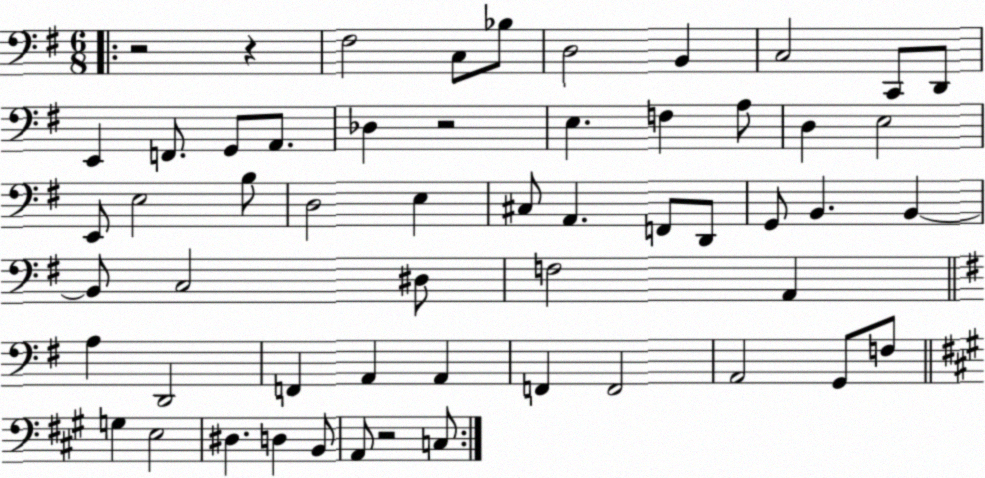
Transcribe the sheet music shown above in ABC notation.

X:1
T:
M:6/8
L:1/8
K:G clef=bass
|: z4 z2 | F,4 C, _B, | D,4 B,,2 | C,4 C,, D,, |
E,,2 =F,,3/2 G,, A,,3/2 | _D,2 z4 | E,3 =F,2 A, | D,2 E,4 |
E,, E,4 B, | D,4 E,2 | ^C, A,,3 =F,, D,, | G,, B,,3 B,,2- |
B,, C,4 ^D, | =F,4 A,,2 ||
K:Em clef=bass
A,2 D,,4 | =F,,2 A,,2 A,,2 | =F,,2 =F,,4 | A,,4 G,, =F, ||
K:A clef=bass
=G,2 E,4 | ^D,3 =D,2 B,, | A,, z4 =C, :|